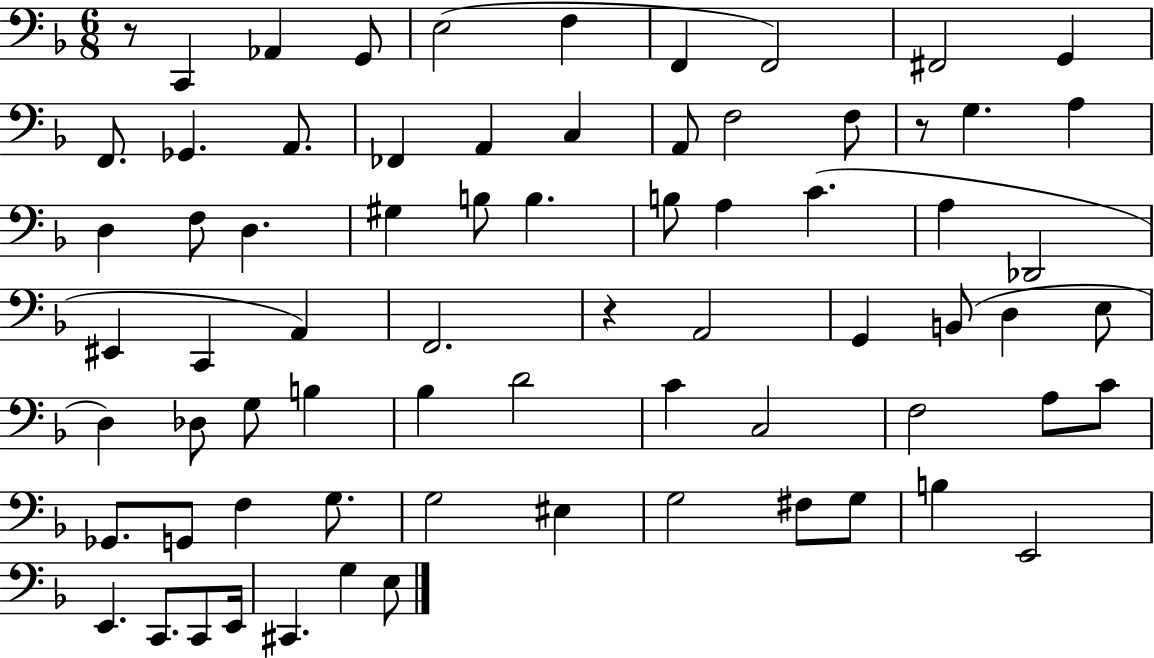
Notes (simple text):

R/e C2/q Ab2/q G2/e E3/h F3/q F2/q F2/h F#2/h G2/q F2/e. Gb2/q. A2/e. Fb2/q A2/q C3/q A2/e F3/h F3/e R/e G3/q. A3/q D3/q F3/e D3/q. G#3/q B3/e B3/q. B3/e A3/q C4/q. A3/q Db2/h E#2/q C2/q A2/q F2/h. R/q A2/h G2/q B2/e D3/q E3/e D3/q Db3/e G3/e B3/q Bb3/q D4/h C4/q C3/h F3/h A3/e C4/e Gb2/e. G2/e F3/q G3/e. G3/h E#3/q G3/h F#3/e G3/e B3/q E2/h E2/q. C2/e. C2/e E2/s C#2/q. G3/q E3/e